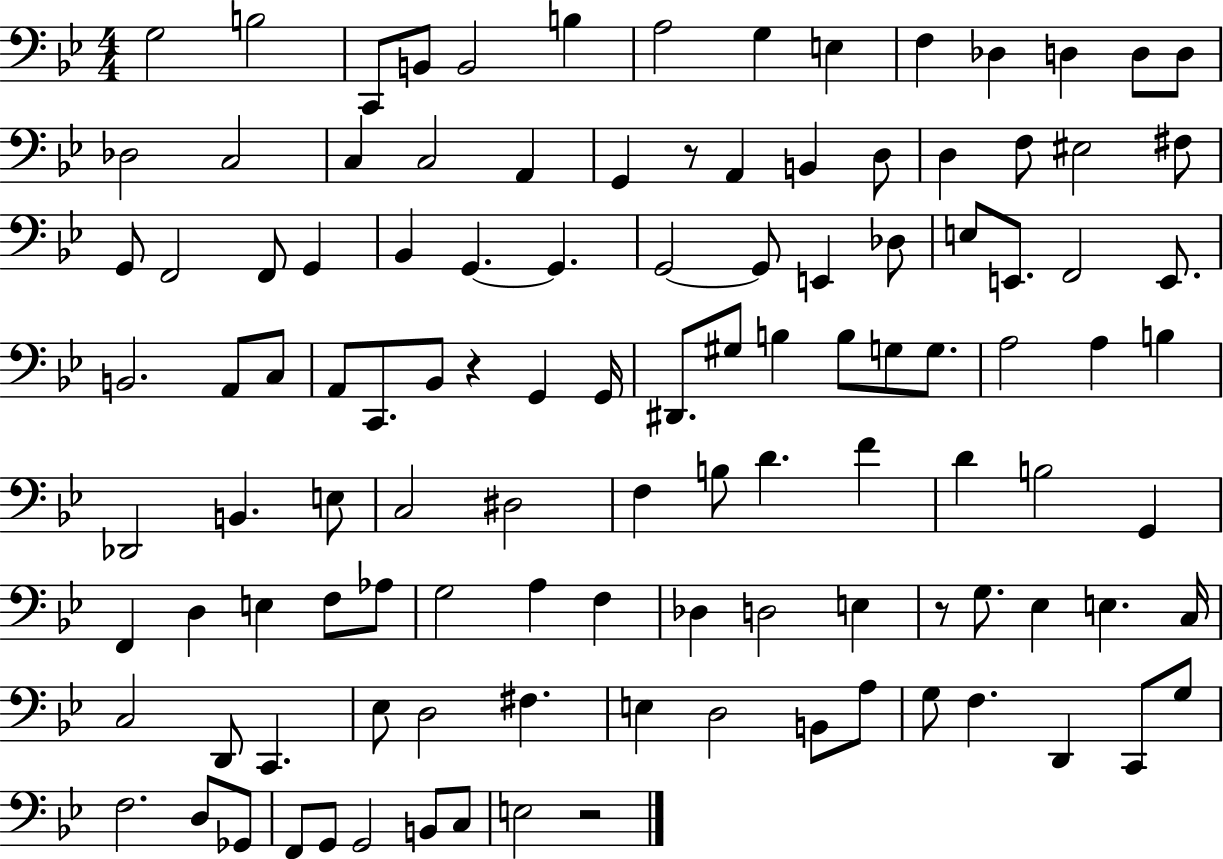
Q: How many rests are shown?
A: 4